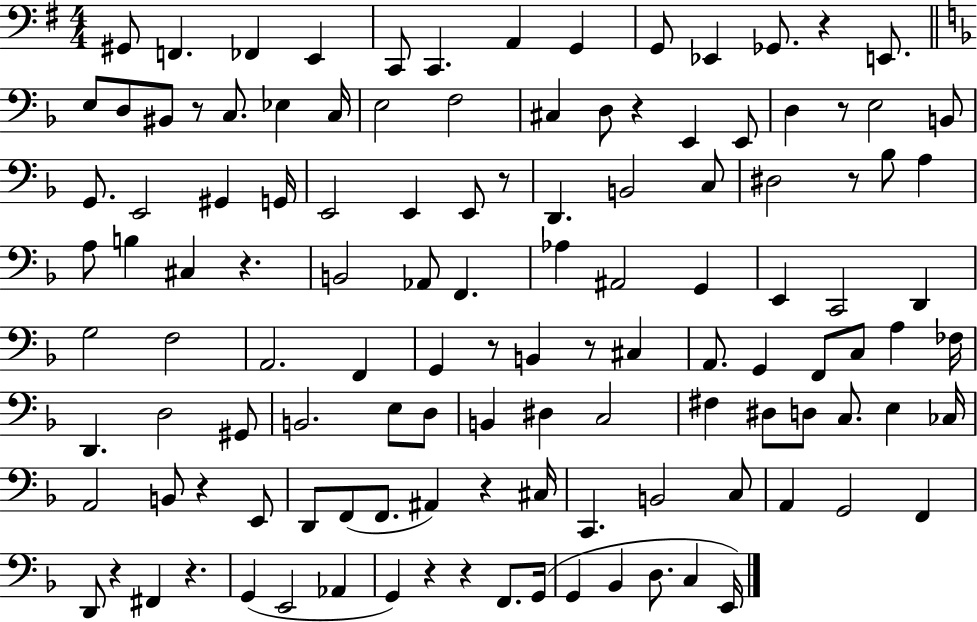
{
  \clef bass
  \numericTimeSignature
  \time 4/4
  \key g \major
  gis,8 f,4. fes,4 e,4 | c,8 c,4. a,4 g,4 | g,8 ees,4 ges,8. r4 e,8. | \bar "||" \break \key d \minor e8 d8 bis,8 r8 c8. ees4 c16 | e2 f2 | cis4 d8 r4 e,4 e,8 | d4 r8 e2 b,8 | \break g,8. e,2 gis,4 g,16 | e,2 e,4 e,8 r8 | d,4. b,2 c8 | dis2 r8 bes8 a4 | \break a8 b4 cis4 r4. | b,2 aes,8 f,4. | aes4 ais,2 g,4 | e,4 c,2 d,4 | \break g2 f2 | a,2. f,4 | g,4 r8 b,4 r8 cis4 | a,8. g,4 f,8 c8 a4 fes16 | \break d,4. d2 gis,8 | b,2. e8 d8 | b,4 dis4 c2 | fis4 dis8 d8 c8. e4 ces16 | \break a,2 b,8 r4 e,8 | d,8 f,8( f,8. ais,4) r4 cis16 | c,4. b,2 c8 | a,4 g,2 f,4 | \break d,8 r4 fis,4 r4. | g,4( e,2 aes,4 | g,4) r4 r4 f,8. g,16( | g,4 bes,4 d8. c4 e,16) | \break \bar "|."
}